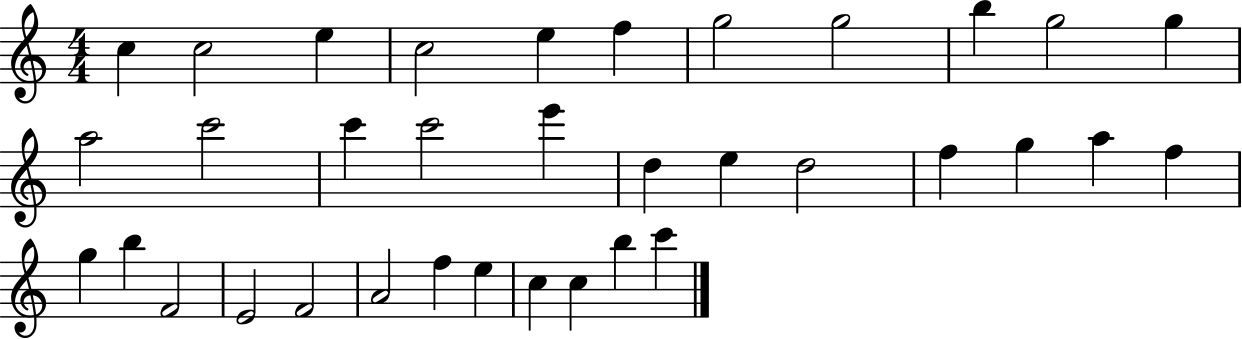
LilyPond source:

{
  \clef treble
  \numericTimeSignature
  \time 4/4
  \key c \major
  c''4 c''2 e''4 | c''2 e''4 f''4 | g''2 g''2 | b''4 g''2 g''4 | \break a''2 c'''2 | c'''4 c'''2 e'''4 | d''4 e''4 d''2 | f''4 g''4 a''4 f''4 | \break g''4 b''4 f'2 | e'2 f'2 | a'2 f''4 e''4 | c''4 c''4 b''4 c'''4 | \break \bar "|."
}